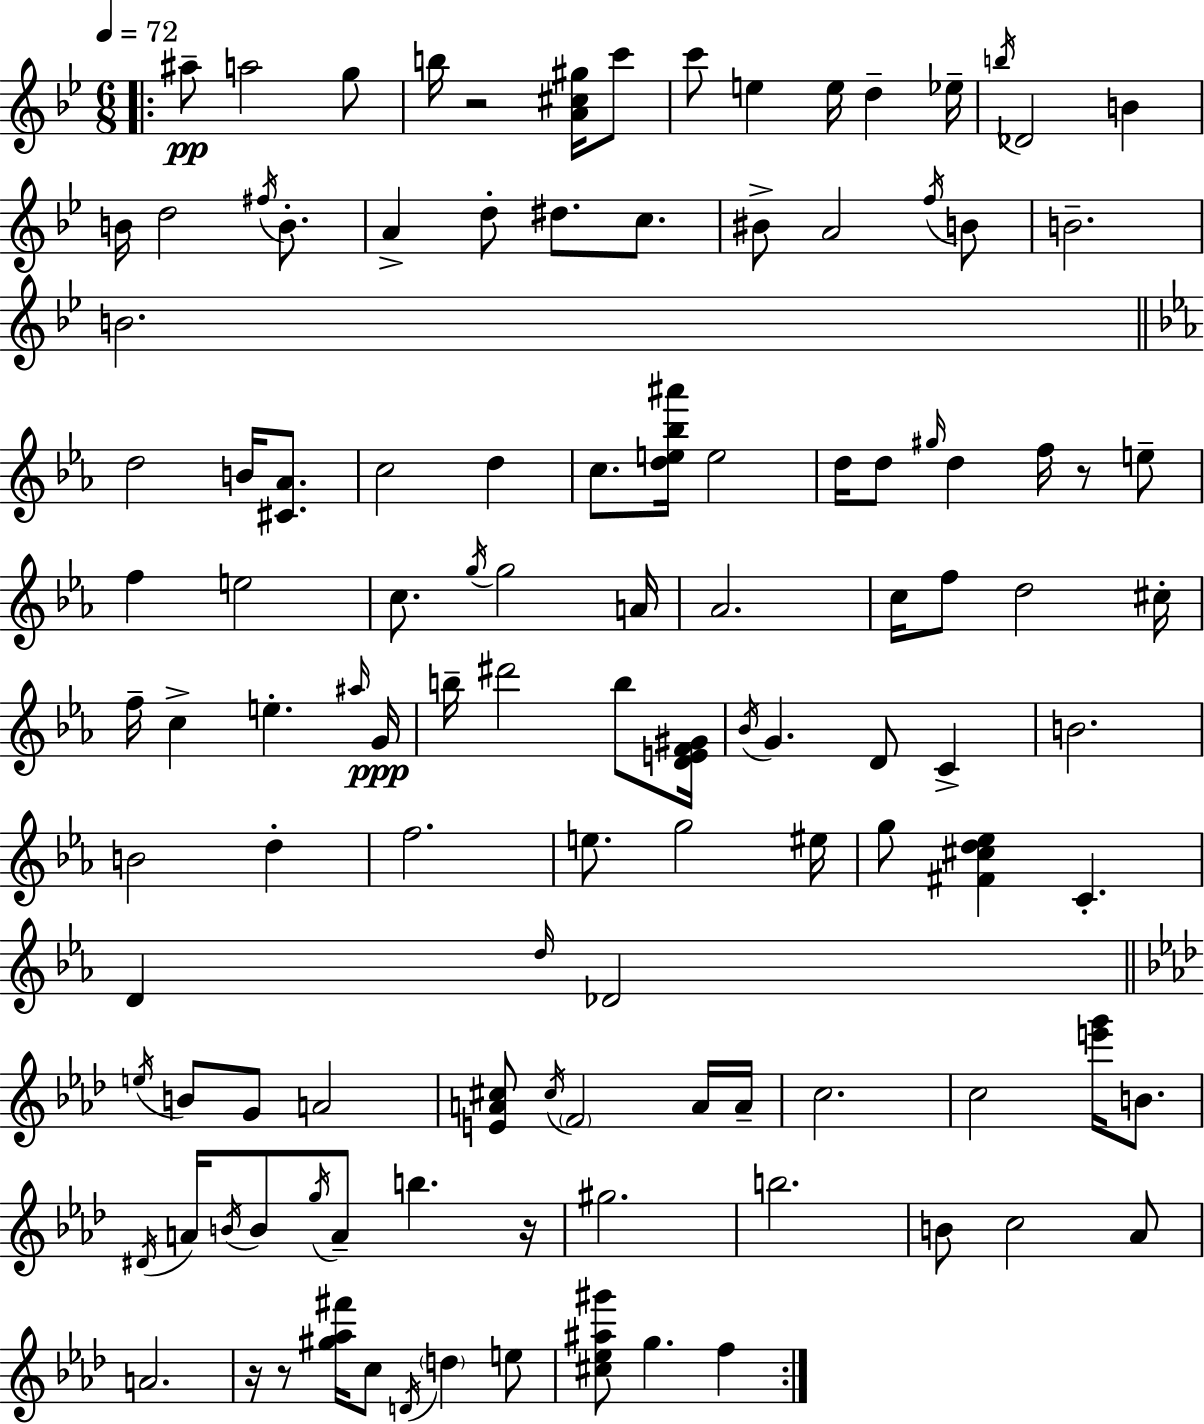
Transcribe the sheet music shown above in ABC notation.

X:1
T:
M:6/8
L:1/8
Q:1/4=72
K:Bb
|: !pp!!tenuto!^a =a4 g | =b/2 z4 [A^c^g]/2 =c' | c' =e2 =e/2 !tenuto!d2 !tenuto!_e/2 | {/=b/2} _D4 =B2 |
=B/2 d4 {/^f/2} .=B3/2 | !accent!A2 .d ^d3/2 c3/2 | !accent!^B A4 {/f/2} =B | !tenuto!=B6 |
=B6 ||
K:Cm
d4 =B/2 [^CA]3/2 | c4 d2 | c3/2 [d=eb^a']/2 =e4 | d/2 d {^g/2} d2 f/2 z !tenuto!=e |
f2 =e4 | c3/2 {/g/2} g4 =A/2 | A6 | c/2 f d4 .^c/2 |
!tenuto!f/2 !accent!c2 .=e3 {^a/2} !ppp!G/2 | !tenuto!=b/2 ^d'4 =b [=D=EF^G]/2 | {/B/2} G3 D !accent!C2 | =B6 |
=B4 .d2 | f6 | =e3/2 g4 ^e/2 | g [^F^cde]2 .=C3 |
D2 {d/2} _D4 ||
K:Fm
{/=e/2} =B G =A4 | [=E=A^c] {/^c/2} F4 =A/2 !tenuto!=A/2 | c6 | c4 [=e'g']/2 =B3/2 |
{/^D/2} =A/2 {/=B/2} =B {/g/2} !tenuto!=A =b3 z/2 | ^g6 | =b6 | =B c4 A |
=A6 | z/2 z [^ga^f']/2 c {/=D/2} =d2 =e | [^ce^a^g'] =g3 f2 :|